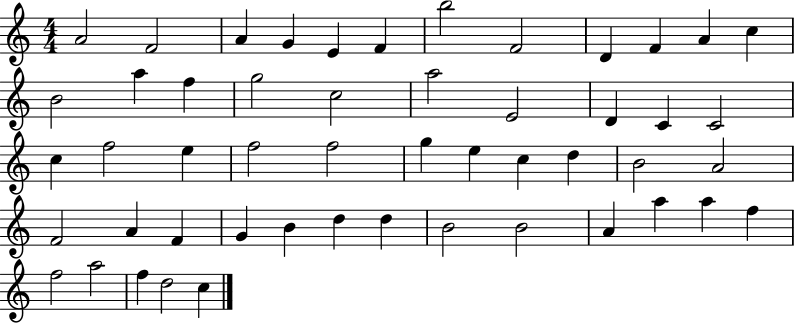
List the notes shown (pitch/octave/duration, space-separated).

A4/h F4/h A4/q G4/q E4/q F4/q B5/h F4/h D4/q F4/q A4/q C5/q B4/h A5/q F5/q G5/h C5/h A5/h E4/h D4/q C4/q C4/h C5/q F5/h E5/q F5/h F5/h G5/q E5/q C5/q D5/q B4/h A4/h F4/h A4/q F4/q G4/q B4/q D5/q D5/q B4/h B4/h A4/q A5/q A5/q F5/q F5/h A5/h F5/q D5/h C5/q